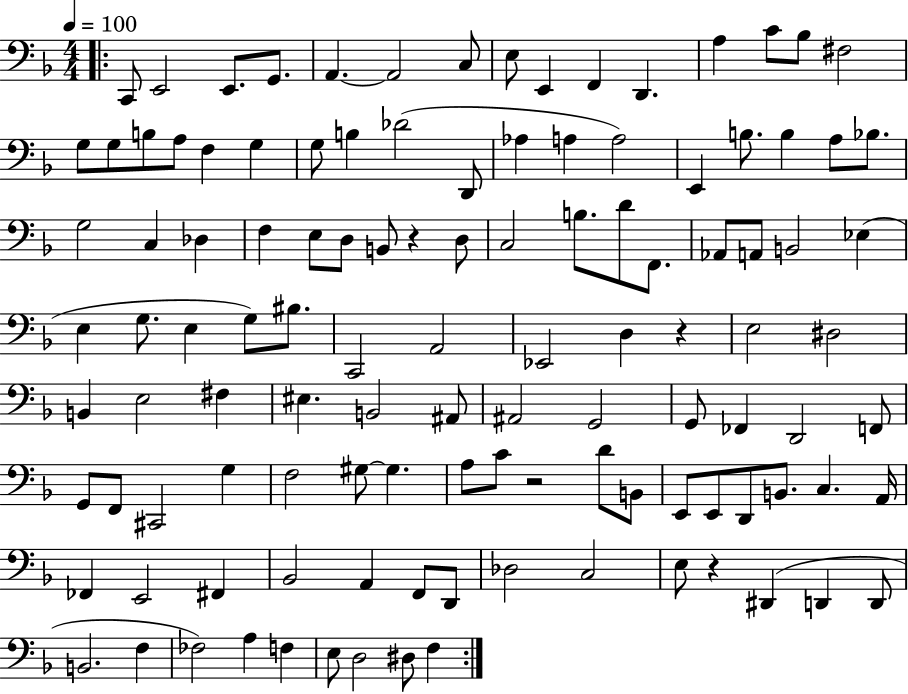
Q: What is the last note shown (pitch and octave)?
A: F3